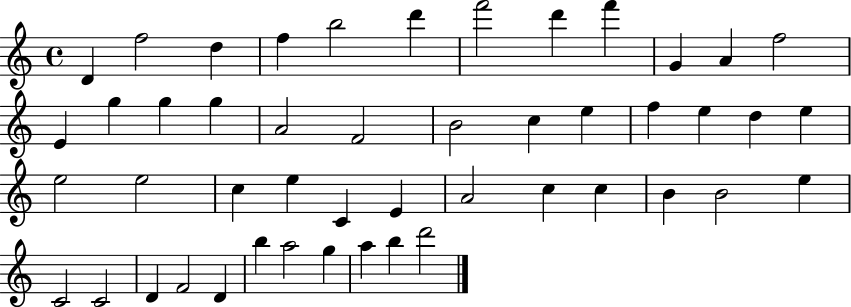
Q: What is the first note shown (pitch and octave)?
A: D4